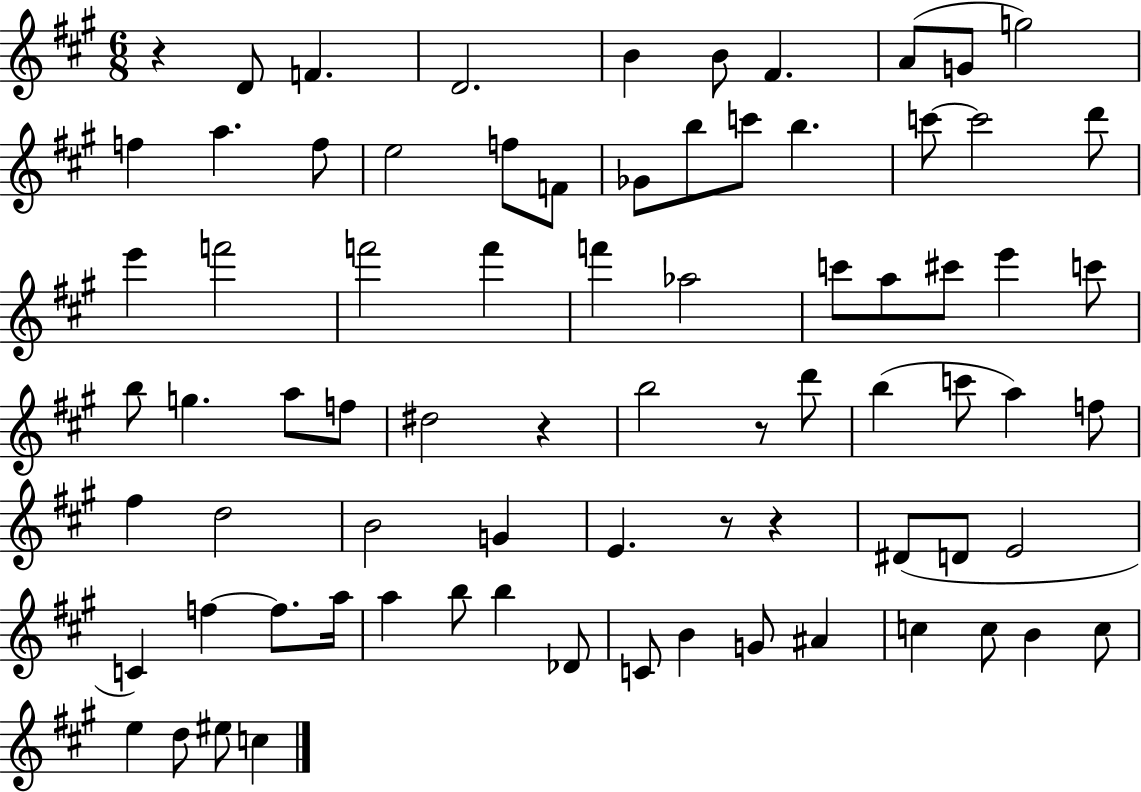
R/q D4/e F4/q. D4/h. B4/q B4/e F#4/q. A4/e G4/e G5/h F5/q A5/q. F5/e E5/h F5/e F4/e Gb4/e B5/e C6/e B5/q. C6/e C6/h D6/e E6/q F6/h F6/h F6/q F6/q Ab5/h C6/e A5/e C#6/e E6/q C6/e B5/e G5/q. A5/e F5/e D#5/h R/q B5/h R/e D6/e B5/q C6/e A5/q F5/e F#5/q D5/h B4/h G4/q E4/q. R/e R/q D#4/e D4/e E4/h C4/q F5/q F5/e. A5/s A5/q B5/e B5/q Db4/e C4/e B4/q G4/e A#4/q C5/q C5/e B4/q C5/e E5/q D5/e E#5/e C5/q